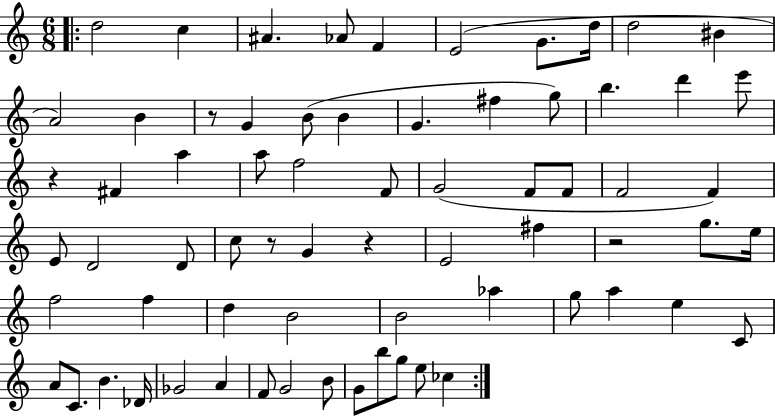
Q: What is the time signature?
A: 6/8